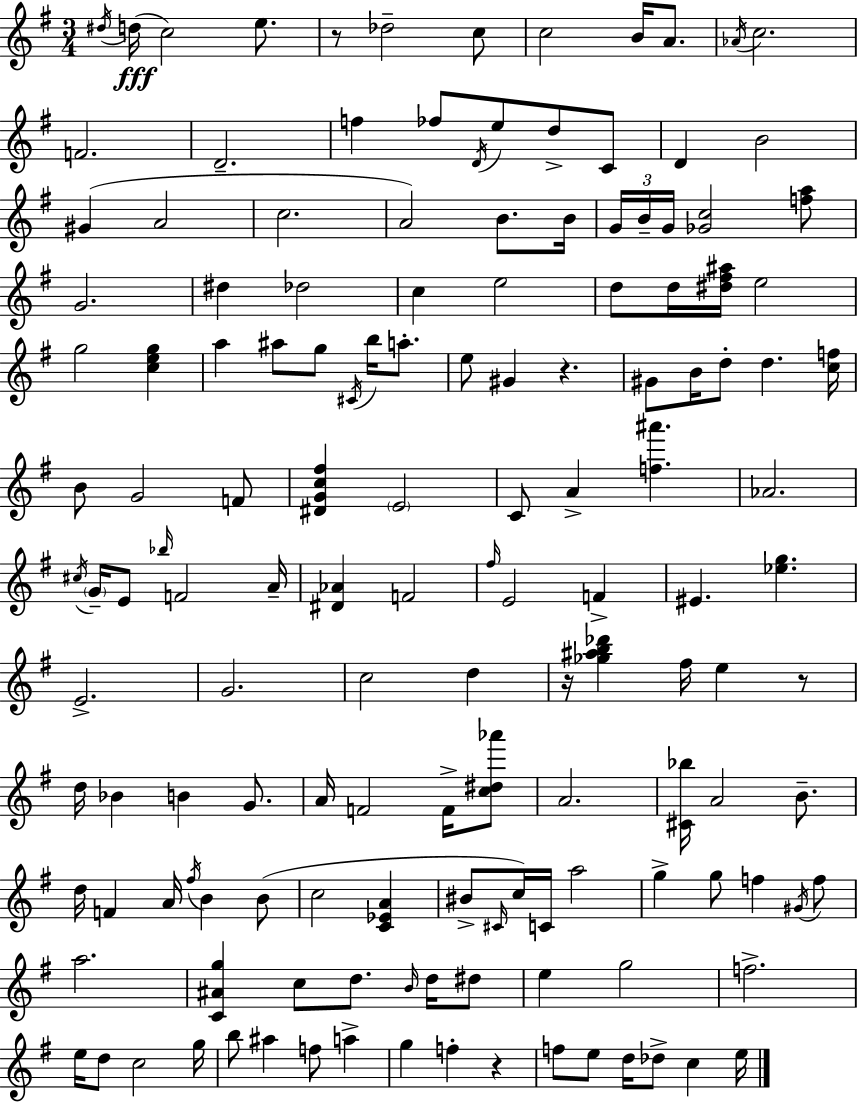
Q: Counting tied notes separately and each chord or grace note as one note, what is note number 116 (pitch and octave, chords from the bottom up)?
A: A5